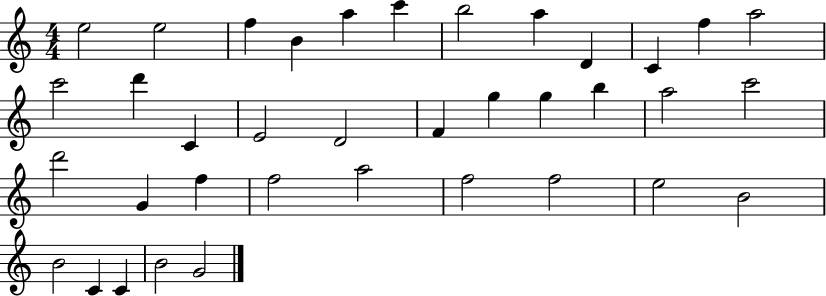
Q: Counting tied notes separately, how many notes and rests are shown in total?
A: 37